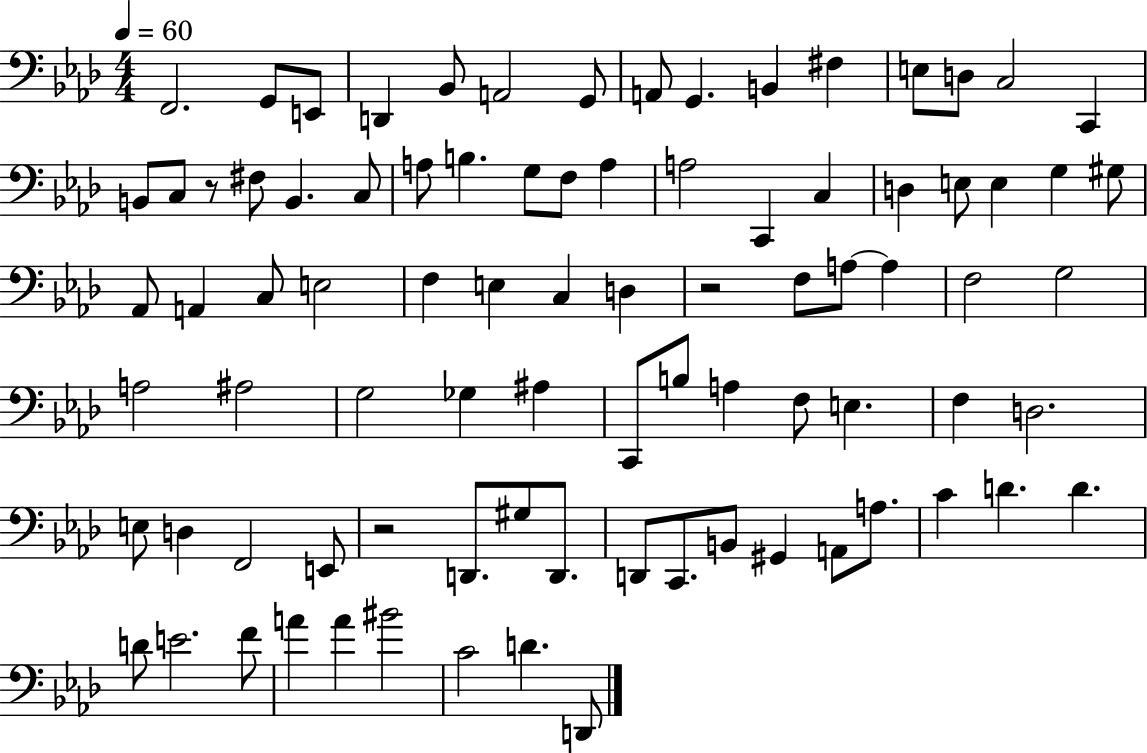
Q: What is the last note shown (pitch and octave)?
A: D2